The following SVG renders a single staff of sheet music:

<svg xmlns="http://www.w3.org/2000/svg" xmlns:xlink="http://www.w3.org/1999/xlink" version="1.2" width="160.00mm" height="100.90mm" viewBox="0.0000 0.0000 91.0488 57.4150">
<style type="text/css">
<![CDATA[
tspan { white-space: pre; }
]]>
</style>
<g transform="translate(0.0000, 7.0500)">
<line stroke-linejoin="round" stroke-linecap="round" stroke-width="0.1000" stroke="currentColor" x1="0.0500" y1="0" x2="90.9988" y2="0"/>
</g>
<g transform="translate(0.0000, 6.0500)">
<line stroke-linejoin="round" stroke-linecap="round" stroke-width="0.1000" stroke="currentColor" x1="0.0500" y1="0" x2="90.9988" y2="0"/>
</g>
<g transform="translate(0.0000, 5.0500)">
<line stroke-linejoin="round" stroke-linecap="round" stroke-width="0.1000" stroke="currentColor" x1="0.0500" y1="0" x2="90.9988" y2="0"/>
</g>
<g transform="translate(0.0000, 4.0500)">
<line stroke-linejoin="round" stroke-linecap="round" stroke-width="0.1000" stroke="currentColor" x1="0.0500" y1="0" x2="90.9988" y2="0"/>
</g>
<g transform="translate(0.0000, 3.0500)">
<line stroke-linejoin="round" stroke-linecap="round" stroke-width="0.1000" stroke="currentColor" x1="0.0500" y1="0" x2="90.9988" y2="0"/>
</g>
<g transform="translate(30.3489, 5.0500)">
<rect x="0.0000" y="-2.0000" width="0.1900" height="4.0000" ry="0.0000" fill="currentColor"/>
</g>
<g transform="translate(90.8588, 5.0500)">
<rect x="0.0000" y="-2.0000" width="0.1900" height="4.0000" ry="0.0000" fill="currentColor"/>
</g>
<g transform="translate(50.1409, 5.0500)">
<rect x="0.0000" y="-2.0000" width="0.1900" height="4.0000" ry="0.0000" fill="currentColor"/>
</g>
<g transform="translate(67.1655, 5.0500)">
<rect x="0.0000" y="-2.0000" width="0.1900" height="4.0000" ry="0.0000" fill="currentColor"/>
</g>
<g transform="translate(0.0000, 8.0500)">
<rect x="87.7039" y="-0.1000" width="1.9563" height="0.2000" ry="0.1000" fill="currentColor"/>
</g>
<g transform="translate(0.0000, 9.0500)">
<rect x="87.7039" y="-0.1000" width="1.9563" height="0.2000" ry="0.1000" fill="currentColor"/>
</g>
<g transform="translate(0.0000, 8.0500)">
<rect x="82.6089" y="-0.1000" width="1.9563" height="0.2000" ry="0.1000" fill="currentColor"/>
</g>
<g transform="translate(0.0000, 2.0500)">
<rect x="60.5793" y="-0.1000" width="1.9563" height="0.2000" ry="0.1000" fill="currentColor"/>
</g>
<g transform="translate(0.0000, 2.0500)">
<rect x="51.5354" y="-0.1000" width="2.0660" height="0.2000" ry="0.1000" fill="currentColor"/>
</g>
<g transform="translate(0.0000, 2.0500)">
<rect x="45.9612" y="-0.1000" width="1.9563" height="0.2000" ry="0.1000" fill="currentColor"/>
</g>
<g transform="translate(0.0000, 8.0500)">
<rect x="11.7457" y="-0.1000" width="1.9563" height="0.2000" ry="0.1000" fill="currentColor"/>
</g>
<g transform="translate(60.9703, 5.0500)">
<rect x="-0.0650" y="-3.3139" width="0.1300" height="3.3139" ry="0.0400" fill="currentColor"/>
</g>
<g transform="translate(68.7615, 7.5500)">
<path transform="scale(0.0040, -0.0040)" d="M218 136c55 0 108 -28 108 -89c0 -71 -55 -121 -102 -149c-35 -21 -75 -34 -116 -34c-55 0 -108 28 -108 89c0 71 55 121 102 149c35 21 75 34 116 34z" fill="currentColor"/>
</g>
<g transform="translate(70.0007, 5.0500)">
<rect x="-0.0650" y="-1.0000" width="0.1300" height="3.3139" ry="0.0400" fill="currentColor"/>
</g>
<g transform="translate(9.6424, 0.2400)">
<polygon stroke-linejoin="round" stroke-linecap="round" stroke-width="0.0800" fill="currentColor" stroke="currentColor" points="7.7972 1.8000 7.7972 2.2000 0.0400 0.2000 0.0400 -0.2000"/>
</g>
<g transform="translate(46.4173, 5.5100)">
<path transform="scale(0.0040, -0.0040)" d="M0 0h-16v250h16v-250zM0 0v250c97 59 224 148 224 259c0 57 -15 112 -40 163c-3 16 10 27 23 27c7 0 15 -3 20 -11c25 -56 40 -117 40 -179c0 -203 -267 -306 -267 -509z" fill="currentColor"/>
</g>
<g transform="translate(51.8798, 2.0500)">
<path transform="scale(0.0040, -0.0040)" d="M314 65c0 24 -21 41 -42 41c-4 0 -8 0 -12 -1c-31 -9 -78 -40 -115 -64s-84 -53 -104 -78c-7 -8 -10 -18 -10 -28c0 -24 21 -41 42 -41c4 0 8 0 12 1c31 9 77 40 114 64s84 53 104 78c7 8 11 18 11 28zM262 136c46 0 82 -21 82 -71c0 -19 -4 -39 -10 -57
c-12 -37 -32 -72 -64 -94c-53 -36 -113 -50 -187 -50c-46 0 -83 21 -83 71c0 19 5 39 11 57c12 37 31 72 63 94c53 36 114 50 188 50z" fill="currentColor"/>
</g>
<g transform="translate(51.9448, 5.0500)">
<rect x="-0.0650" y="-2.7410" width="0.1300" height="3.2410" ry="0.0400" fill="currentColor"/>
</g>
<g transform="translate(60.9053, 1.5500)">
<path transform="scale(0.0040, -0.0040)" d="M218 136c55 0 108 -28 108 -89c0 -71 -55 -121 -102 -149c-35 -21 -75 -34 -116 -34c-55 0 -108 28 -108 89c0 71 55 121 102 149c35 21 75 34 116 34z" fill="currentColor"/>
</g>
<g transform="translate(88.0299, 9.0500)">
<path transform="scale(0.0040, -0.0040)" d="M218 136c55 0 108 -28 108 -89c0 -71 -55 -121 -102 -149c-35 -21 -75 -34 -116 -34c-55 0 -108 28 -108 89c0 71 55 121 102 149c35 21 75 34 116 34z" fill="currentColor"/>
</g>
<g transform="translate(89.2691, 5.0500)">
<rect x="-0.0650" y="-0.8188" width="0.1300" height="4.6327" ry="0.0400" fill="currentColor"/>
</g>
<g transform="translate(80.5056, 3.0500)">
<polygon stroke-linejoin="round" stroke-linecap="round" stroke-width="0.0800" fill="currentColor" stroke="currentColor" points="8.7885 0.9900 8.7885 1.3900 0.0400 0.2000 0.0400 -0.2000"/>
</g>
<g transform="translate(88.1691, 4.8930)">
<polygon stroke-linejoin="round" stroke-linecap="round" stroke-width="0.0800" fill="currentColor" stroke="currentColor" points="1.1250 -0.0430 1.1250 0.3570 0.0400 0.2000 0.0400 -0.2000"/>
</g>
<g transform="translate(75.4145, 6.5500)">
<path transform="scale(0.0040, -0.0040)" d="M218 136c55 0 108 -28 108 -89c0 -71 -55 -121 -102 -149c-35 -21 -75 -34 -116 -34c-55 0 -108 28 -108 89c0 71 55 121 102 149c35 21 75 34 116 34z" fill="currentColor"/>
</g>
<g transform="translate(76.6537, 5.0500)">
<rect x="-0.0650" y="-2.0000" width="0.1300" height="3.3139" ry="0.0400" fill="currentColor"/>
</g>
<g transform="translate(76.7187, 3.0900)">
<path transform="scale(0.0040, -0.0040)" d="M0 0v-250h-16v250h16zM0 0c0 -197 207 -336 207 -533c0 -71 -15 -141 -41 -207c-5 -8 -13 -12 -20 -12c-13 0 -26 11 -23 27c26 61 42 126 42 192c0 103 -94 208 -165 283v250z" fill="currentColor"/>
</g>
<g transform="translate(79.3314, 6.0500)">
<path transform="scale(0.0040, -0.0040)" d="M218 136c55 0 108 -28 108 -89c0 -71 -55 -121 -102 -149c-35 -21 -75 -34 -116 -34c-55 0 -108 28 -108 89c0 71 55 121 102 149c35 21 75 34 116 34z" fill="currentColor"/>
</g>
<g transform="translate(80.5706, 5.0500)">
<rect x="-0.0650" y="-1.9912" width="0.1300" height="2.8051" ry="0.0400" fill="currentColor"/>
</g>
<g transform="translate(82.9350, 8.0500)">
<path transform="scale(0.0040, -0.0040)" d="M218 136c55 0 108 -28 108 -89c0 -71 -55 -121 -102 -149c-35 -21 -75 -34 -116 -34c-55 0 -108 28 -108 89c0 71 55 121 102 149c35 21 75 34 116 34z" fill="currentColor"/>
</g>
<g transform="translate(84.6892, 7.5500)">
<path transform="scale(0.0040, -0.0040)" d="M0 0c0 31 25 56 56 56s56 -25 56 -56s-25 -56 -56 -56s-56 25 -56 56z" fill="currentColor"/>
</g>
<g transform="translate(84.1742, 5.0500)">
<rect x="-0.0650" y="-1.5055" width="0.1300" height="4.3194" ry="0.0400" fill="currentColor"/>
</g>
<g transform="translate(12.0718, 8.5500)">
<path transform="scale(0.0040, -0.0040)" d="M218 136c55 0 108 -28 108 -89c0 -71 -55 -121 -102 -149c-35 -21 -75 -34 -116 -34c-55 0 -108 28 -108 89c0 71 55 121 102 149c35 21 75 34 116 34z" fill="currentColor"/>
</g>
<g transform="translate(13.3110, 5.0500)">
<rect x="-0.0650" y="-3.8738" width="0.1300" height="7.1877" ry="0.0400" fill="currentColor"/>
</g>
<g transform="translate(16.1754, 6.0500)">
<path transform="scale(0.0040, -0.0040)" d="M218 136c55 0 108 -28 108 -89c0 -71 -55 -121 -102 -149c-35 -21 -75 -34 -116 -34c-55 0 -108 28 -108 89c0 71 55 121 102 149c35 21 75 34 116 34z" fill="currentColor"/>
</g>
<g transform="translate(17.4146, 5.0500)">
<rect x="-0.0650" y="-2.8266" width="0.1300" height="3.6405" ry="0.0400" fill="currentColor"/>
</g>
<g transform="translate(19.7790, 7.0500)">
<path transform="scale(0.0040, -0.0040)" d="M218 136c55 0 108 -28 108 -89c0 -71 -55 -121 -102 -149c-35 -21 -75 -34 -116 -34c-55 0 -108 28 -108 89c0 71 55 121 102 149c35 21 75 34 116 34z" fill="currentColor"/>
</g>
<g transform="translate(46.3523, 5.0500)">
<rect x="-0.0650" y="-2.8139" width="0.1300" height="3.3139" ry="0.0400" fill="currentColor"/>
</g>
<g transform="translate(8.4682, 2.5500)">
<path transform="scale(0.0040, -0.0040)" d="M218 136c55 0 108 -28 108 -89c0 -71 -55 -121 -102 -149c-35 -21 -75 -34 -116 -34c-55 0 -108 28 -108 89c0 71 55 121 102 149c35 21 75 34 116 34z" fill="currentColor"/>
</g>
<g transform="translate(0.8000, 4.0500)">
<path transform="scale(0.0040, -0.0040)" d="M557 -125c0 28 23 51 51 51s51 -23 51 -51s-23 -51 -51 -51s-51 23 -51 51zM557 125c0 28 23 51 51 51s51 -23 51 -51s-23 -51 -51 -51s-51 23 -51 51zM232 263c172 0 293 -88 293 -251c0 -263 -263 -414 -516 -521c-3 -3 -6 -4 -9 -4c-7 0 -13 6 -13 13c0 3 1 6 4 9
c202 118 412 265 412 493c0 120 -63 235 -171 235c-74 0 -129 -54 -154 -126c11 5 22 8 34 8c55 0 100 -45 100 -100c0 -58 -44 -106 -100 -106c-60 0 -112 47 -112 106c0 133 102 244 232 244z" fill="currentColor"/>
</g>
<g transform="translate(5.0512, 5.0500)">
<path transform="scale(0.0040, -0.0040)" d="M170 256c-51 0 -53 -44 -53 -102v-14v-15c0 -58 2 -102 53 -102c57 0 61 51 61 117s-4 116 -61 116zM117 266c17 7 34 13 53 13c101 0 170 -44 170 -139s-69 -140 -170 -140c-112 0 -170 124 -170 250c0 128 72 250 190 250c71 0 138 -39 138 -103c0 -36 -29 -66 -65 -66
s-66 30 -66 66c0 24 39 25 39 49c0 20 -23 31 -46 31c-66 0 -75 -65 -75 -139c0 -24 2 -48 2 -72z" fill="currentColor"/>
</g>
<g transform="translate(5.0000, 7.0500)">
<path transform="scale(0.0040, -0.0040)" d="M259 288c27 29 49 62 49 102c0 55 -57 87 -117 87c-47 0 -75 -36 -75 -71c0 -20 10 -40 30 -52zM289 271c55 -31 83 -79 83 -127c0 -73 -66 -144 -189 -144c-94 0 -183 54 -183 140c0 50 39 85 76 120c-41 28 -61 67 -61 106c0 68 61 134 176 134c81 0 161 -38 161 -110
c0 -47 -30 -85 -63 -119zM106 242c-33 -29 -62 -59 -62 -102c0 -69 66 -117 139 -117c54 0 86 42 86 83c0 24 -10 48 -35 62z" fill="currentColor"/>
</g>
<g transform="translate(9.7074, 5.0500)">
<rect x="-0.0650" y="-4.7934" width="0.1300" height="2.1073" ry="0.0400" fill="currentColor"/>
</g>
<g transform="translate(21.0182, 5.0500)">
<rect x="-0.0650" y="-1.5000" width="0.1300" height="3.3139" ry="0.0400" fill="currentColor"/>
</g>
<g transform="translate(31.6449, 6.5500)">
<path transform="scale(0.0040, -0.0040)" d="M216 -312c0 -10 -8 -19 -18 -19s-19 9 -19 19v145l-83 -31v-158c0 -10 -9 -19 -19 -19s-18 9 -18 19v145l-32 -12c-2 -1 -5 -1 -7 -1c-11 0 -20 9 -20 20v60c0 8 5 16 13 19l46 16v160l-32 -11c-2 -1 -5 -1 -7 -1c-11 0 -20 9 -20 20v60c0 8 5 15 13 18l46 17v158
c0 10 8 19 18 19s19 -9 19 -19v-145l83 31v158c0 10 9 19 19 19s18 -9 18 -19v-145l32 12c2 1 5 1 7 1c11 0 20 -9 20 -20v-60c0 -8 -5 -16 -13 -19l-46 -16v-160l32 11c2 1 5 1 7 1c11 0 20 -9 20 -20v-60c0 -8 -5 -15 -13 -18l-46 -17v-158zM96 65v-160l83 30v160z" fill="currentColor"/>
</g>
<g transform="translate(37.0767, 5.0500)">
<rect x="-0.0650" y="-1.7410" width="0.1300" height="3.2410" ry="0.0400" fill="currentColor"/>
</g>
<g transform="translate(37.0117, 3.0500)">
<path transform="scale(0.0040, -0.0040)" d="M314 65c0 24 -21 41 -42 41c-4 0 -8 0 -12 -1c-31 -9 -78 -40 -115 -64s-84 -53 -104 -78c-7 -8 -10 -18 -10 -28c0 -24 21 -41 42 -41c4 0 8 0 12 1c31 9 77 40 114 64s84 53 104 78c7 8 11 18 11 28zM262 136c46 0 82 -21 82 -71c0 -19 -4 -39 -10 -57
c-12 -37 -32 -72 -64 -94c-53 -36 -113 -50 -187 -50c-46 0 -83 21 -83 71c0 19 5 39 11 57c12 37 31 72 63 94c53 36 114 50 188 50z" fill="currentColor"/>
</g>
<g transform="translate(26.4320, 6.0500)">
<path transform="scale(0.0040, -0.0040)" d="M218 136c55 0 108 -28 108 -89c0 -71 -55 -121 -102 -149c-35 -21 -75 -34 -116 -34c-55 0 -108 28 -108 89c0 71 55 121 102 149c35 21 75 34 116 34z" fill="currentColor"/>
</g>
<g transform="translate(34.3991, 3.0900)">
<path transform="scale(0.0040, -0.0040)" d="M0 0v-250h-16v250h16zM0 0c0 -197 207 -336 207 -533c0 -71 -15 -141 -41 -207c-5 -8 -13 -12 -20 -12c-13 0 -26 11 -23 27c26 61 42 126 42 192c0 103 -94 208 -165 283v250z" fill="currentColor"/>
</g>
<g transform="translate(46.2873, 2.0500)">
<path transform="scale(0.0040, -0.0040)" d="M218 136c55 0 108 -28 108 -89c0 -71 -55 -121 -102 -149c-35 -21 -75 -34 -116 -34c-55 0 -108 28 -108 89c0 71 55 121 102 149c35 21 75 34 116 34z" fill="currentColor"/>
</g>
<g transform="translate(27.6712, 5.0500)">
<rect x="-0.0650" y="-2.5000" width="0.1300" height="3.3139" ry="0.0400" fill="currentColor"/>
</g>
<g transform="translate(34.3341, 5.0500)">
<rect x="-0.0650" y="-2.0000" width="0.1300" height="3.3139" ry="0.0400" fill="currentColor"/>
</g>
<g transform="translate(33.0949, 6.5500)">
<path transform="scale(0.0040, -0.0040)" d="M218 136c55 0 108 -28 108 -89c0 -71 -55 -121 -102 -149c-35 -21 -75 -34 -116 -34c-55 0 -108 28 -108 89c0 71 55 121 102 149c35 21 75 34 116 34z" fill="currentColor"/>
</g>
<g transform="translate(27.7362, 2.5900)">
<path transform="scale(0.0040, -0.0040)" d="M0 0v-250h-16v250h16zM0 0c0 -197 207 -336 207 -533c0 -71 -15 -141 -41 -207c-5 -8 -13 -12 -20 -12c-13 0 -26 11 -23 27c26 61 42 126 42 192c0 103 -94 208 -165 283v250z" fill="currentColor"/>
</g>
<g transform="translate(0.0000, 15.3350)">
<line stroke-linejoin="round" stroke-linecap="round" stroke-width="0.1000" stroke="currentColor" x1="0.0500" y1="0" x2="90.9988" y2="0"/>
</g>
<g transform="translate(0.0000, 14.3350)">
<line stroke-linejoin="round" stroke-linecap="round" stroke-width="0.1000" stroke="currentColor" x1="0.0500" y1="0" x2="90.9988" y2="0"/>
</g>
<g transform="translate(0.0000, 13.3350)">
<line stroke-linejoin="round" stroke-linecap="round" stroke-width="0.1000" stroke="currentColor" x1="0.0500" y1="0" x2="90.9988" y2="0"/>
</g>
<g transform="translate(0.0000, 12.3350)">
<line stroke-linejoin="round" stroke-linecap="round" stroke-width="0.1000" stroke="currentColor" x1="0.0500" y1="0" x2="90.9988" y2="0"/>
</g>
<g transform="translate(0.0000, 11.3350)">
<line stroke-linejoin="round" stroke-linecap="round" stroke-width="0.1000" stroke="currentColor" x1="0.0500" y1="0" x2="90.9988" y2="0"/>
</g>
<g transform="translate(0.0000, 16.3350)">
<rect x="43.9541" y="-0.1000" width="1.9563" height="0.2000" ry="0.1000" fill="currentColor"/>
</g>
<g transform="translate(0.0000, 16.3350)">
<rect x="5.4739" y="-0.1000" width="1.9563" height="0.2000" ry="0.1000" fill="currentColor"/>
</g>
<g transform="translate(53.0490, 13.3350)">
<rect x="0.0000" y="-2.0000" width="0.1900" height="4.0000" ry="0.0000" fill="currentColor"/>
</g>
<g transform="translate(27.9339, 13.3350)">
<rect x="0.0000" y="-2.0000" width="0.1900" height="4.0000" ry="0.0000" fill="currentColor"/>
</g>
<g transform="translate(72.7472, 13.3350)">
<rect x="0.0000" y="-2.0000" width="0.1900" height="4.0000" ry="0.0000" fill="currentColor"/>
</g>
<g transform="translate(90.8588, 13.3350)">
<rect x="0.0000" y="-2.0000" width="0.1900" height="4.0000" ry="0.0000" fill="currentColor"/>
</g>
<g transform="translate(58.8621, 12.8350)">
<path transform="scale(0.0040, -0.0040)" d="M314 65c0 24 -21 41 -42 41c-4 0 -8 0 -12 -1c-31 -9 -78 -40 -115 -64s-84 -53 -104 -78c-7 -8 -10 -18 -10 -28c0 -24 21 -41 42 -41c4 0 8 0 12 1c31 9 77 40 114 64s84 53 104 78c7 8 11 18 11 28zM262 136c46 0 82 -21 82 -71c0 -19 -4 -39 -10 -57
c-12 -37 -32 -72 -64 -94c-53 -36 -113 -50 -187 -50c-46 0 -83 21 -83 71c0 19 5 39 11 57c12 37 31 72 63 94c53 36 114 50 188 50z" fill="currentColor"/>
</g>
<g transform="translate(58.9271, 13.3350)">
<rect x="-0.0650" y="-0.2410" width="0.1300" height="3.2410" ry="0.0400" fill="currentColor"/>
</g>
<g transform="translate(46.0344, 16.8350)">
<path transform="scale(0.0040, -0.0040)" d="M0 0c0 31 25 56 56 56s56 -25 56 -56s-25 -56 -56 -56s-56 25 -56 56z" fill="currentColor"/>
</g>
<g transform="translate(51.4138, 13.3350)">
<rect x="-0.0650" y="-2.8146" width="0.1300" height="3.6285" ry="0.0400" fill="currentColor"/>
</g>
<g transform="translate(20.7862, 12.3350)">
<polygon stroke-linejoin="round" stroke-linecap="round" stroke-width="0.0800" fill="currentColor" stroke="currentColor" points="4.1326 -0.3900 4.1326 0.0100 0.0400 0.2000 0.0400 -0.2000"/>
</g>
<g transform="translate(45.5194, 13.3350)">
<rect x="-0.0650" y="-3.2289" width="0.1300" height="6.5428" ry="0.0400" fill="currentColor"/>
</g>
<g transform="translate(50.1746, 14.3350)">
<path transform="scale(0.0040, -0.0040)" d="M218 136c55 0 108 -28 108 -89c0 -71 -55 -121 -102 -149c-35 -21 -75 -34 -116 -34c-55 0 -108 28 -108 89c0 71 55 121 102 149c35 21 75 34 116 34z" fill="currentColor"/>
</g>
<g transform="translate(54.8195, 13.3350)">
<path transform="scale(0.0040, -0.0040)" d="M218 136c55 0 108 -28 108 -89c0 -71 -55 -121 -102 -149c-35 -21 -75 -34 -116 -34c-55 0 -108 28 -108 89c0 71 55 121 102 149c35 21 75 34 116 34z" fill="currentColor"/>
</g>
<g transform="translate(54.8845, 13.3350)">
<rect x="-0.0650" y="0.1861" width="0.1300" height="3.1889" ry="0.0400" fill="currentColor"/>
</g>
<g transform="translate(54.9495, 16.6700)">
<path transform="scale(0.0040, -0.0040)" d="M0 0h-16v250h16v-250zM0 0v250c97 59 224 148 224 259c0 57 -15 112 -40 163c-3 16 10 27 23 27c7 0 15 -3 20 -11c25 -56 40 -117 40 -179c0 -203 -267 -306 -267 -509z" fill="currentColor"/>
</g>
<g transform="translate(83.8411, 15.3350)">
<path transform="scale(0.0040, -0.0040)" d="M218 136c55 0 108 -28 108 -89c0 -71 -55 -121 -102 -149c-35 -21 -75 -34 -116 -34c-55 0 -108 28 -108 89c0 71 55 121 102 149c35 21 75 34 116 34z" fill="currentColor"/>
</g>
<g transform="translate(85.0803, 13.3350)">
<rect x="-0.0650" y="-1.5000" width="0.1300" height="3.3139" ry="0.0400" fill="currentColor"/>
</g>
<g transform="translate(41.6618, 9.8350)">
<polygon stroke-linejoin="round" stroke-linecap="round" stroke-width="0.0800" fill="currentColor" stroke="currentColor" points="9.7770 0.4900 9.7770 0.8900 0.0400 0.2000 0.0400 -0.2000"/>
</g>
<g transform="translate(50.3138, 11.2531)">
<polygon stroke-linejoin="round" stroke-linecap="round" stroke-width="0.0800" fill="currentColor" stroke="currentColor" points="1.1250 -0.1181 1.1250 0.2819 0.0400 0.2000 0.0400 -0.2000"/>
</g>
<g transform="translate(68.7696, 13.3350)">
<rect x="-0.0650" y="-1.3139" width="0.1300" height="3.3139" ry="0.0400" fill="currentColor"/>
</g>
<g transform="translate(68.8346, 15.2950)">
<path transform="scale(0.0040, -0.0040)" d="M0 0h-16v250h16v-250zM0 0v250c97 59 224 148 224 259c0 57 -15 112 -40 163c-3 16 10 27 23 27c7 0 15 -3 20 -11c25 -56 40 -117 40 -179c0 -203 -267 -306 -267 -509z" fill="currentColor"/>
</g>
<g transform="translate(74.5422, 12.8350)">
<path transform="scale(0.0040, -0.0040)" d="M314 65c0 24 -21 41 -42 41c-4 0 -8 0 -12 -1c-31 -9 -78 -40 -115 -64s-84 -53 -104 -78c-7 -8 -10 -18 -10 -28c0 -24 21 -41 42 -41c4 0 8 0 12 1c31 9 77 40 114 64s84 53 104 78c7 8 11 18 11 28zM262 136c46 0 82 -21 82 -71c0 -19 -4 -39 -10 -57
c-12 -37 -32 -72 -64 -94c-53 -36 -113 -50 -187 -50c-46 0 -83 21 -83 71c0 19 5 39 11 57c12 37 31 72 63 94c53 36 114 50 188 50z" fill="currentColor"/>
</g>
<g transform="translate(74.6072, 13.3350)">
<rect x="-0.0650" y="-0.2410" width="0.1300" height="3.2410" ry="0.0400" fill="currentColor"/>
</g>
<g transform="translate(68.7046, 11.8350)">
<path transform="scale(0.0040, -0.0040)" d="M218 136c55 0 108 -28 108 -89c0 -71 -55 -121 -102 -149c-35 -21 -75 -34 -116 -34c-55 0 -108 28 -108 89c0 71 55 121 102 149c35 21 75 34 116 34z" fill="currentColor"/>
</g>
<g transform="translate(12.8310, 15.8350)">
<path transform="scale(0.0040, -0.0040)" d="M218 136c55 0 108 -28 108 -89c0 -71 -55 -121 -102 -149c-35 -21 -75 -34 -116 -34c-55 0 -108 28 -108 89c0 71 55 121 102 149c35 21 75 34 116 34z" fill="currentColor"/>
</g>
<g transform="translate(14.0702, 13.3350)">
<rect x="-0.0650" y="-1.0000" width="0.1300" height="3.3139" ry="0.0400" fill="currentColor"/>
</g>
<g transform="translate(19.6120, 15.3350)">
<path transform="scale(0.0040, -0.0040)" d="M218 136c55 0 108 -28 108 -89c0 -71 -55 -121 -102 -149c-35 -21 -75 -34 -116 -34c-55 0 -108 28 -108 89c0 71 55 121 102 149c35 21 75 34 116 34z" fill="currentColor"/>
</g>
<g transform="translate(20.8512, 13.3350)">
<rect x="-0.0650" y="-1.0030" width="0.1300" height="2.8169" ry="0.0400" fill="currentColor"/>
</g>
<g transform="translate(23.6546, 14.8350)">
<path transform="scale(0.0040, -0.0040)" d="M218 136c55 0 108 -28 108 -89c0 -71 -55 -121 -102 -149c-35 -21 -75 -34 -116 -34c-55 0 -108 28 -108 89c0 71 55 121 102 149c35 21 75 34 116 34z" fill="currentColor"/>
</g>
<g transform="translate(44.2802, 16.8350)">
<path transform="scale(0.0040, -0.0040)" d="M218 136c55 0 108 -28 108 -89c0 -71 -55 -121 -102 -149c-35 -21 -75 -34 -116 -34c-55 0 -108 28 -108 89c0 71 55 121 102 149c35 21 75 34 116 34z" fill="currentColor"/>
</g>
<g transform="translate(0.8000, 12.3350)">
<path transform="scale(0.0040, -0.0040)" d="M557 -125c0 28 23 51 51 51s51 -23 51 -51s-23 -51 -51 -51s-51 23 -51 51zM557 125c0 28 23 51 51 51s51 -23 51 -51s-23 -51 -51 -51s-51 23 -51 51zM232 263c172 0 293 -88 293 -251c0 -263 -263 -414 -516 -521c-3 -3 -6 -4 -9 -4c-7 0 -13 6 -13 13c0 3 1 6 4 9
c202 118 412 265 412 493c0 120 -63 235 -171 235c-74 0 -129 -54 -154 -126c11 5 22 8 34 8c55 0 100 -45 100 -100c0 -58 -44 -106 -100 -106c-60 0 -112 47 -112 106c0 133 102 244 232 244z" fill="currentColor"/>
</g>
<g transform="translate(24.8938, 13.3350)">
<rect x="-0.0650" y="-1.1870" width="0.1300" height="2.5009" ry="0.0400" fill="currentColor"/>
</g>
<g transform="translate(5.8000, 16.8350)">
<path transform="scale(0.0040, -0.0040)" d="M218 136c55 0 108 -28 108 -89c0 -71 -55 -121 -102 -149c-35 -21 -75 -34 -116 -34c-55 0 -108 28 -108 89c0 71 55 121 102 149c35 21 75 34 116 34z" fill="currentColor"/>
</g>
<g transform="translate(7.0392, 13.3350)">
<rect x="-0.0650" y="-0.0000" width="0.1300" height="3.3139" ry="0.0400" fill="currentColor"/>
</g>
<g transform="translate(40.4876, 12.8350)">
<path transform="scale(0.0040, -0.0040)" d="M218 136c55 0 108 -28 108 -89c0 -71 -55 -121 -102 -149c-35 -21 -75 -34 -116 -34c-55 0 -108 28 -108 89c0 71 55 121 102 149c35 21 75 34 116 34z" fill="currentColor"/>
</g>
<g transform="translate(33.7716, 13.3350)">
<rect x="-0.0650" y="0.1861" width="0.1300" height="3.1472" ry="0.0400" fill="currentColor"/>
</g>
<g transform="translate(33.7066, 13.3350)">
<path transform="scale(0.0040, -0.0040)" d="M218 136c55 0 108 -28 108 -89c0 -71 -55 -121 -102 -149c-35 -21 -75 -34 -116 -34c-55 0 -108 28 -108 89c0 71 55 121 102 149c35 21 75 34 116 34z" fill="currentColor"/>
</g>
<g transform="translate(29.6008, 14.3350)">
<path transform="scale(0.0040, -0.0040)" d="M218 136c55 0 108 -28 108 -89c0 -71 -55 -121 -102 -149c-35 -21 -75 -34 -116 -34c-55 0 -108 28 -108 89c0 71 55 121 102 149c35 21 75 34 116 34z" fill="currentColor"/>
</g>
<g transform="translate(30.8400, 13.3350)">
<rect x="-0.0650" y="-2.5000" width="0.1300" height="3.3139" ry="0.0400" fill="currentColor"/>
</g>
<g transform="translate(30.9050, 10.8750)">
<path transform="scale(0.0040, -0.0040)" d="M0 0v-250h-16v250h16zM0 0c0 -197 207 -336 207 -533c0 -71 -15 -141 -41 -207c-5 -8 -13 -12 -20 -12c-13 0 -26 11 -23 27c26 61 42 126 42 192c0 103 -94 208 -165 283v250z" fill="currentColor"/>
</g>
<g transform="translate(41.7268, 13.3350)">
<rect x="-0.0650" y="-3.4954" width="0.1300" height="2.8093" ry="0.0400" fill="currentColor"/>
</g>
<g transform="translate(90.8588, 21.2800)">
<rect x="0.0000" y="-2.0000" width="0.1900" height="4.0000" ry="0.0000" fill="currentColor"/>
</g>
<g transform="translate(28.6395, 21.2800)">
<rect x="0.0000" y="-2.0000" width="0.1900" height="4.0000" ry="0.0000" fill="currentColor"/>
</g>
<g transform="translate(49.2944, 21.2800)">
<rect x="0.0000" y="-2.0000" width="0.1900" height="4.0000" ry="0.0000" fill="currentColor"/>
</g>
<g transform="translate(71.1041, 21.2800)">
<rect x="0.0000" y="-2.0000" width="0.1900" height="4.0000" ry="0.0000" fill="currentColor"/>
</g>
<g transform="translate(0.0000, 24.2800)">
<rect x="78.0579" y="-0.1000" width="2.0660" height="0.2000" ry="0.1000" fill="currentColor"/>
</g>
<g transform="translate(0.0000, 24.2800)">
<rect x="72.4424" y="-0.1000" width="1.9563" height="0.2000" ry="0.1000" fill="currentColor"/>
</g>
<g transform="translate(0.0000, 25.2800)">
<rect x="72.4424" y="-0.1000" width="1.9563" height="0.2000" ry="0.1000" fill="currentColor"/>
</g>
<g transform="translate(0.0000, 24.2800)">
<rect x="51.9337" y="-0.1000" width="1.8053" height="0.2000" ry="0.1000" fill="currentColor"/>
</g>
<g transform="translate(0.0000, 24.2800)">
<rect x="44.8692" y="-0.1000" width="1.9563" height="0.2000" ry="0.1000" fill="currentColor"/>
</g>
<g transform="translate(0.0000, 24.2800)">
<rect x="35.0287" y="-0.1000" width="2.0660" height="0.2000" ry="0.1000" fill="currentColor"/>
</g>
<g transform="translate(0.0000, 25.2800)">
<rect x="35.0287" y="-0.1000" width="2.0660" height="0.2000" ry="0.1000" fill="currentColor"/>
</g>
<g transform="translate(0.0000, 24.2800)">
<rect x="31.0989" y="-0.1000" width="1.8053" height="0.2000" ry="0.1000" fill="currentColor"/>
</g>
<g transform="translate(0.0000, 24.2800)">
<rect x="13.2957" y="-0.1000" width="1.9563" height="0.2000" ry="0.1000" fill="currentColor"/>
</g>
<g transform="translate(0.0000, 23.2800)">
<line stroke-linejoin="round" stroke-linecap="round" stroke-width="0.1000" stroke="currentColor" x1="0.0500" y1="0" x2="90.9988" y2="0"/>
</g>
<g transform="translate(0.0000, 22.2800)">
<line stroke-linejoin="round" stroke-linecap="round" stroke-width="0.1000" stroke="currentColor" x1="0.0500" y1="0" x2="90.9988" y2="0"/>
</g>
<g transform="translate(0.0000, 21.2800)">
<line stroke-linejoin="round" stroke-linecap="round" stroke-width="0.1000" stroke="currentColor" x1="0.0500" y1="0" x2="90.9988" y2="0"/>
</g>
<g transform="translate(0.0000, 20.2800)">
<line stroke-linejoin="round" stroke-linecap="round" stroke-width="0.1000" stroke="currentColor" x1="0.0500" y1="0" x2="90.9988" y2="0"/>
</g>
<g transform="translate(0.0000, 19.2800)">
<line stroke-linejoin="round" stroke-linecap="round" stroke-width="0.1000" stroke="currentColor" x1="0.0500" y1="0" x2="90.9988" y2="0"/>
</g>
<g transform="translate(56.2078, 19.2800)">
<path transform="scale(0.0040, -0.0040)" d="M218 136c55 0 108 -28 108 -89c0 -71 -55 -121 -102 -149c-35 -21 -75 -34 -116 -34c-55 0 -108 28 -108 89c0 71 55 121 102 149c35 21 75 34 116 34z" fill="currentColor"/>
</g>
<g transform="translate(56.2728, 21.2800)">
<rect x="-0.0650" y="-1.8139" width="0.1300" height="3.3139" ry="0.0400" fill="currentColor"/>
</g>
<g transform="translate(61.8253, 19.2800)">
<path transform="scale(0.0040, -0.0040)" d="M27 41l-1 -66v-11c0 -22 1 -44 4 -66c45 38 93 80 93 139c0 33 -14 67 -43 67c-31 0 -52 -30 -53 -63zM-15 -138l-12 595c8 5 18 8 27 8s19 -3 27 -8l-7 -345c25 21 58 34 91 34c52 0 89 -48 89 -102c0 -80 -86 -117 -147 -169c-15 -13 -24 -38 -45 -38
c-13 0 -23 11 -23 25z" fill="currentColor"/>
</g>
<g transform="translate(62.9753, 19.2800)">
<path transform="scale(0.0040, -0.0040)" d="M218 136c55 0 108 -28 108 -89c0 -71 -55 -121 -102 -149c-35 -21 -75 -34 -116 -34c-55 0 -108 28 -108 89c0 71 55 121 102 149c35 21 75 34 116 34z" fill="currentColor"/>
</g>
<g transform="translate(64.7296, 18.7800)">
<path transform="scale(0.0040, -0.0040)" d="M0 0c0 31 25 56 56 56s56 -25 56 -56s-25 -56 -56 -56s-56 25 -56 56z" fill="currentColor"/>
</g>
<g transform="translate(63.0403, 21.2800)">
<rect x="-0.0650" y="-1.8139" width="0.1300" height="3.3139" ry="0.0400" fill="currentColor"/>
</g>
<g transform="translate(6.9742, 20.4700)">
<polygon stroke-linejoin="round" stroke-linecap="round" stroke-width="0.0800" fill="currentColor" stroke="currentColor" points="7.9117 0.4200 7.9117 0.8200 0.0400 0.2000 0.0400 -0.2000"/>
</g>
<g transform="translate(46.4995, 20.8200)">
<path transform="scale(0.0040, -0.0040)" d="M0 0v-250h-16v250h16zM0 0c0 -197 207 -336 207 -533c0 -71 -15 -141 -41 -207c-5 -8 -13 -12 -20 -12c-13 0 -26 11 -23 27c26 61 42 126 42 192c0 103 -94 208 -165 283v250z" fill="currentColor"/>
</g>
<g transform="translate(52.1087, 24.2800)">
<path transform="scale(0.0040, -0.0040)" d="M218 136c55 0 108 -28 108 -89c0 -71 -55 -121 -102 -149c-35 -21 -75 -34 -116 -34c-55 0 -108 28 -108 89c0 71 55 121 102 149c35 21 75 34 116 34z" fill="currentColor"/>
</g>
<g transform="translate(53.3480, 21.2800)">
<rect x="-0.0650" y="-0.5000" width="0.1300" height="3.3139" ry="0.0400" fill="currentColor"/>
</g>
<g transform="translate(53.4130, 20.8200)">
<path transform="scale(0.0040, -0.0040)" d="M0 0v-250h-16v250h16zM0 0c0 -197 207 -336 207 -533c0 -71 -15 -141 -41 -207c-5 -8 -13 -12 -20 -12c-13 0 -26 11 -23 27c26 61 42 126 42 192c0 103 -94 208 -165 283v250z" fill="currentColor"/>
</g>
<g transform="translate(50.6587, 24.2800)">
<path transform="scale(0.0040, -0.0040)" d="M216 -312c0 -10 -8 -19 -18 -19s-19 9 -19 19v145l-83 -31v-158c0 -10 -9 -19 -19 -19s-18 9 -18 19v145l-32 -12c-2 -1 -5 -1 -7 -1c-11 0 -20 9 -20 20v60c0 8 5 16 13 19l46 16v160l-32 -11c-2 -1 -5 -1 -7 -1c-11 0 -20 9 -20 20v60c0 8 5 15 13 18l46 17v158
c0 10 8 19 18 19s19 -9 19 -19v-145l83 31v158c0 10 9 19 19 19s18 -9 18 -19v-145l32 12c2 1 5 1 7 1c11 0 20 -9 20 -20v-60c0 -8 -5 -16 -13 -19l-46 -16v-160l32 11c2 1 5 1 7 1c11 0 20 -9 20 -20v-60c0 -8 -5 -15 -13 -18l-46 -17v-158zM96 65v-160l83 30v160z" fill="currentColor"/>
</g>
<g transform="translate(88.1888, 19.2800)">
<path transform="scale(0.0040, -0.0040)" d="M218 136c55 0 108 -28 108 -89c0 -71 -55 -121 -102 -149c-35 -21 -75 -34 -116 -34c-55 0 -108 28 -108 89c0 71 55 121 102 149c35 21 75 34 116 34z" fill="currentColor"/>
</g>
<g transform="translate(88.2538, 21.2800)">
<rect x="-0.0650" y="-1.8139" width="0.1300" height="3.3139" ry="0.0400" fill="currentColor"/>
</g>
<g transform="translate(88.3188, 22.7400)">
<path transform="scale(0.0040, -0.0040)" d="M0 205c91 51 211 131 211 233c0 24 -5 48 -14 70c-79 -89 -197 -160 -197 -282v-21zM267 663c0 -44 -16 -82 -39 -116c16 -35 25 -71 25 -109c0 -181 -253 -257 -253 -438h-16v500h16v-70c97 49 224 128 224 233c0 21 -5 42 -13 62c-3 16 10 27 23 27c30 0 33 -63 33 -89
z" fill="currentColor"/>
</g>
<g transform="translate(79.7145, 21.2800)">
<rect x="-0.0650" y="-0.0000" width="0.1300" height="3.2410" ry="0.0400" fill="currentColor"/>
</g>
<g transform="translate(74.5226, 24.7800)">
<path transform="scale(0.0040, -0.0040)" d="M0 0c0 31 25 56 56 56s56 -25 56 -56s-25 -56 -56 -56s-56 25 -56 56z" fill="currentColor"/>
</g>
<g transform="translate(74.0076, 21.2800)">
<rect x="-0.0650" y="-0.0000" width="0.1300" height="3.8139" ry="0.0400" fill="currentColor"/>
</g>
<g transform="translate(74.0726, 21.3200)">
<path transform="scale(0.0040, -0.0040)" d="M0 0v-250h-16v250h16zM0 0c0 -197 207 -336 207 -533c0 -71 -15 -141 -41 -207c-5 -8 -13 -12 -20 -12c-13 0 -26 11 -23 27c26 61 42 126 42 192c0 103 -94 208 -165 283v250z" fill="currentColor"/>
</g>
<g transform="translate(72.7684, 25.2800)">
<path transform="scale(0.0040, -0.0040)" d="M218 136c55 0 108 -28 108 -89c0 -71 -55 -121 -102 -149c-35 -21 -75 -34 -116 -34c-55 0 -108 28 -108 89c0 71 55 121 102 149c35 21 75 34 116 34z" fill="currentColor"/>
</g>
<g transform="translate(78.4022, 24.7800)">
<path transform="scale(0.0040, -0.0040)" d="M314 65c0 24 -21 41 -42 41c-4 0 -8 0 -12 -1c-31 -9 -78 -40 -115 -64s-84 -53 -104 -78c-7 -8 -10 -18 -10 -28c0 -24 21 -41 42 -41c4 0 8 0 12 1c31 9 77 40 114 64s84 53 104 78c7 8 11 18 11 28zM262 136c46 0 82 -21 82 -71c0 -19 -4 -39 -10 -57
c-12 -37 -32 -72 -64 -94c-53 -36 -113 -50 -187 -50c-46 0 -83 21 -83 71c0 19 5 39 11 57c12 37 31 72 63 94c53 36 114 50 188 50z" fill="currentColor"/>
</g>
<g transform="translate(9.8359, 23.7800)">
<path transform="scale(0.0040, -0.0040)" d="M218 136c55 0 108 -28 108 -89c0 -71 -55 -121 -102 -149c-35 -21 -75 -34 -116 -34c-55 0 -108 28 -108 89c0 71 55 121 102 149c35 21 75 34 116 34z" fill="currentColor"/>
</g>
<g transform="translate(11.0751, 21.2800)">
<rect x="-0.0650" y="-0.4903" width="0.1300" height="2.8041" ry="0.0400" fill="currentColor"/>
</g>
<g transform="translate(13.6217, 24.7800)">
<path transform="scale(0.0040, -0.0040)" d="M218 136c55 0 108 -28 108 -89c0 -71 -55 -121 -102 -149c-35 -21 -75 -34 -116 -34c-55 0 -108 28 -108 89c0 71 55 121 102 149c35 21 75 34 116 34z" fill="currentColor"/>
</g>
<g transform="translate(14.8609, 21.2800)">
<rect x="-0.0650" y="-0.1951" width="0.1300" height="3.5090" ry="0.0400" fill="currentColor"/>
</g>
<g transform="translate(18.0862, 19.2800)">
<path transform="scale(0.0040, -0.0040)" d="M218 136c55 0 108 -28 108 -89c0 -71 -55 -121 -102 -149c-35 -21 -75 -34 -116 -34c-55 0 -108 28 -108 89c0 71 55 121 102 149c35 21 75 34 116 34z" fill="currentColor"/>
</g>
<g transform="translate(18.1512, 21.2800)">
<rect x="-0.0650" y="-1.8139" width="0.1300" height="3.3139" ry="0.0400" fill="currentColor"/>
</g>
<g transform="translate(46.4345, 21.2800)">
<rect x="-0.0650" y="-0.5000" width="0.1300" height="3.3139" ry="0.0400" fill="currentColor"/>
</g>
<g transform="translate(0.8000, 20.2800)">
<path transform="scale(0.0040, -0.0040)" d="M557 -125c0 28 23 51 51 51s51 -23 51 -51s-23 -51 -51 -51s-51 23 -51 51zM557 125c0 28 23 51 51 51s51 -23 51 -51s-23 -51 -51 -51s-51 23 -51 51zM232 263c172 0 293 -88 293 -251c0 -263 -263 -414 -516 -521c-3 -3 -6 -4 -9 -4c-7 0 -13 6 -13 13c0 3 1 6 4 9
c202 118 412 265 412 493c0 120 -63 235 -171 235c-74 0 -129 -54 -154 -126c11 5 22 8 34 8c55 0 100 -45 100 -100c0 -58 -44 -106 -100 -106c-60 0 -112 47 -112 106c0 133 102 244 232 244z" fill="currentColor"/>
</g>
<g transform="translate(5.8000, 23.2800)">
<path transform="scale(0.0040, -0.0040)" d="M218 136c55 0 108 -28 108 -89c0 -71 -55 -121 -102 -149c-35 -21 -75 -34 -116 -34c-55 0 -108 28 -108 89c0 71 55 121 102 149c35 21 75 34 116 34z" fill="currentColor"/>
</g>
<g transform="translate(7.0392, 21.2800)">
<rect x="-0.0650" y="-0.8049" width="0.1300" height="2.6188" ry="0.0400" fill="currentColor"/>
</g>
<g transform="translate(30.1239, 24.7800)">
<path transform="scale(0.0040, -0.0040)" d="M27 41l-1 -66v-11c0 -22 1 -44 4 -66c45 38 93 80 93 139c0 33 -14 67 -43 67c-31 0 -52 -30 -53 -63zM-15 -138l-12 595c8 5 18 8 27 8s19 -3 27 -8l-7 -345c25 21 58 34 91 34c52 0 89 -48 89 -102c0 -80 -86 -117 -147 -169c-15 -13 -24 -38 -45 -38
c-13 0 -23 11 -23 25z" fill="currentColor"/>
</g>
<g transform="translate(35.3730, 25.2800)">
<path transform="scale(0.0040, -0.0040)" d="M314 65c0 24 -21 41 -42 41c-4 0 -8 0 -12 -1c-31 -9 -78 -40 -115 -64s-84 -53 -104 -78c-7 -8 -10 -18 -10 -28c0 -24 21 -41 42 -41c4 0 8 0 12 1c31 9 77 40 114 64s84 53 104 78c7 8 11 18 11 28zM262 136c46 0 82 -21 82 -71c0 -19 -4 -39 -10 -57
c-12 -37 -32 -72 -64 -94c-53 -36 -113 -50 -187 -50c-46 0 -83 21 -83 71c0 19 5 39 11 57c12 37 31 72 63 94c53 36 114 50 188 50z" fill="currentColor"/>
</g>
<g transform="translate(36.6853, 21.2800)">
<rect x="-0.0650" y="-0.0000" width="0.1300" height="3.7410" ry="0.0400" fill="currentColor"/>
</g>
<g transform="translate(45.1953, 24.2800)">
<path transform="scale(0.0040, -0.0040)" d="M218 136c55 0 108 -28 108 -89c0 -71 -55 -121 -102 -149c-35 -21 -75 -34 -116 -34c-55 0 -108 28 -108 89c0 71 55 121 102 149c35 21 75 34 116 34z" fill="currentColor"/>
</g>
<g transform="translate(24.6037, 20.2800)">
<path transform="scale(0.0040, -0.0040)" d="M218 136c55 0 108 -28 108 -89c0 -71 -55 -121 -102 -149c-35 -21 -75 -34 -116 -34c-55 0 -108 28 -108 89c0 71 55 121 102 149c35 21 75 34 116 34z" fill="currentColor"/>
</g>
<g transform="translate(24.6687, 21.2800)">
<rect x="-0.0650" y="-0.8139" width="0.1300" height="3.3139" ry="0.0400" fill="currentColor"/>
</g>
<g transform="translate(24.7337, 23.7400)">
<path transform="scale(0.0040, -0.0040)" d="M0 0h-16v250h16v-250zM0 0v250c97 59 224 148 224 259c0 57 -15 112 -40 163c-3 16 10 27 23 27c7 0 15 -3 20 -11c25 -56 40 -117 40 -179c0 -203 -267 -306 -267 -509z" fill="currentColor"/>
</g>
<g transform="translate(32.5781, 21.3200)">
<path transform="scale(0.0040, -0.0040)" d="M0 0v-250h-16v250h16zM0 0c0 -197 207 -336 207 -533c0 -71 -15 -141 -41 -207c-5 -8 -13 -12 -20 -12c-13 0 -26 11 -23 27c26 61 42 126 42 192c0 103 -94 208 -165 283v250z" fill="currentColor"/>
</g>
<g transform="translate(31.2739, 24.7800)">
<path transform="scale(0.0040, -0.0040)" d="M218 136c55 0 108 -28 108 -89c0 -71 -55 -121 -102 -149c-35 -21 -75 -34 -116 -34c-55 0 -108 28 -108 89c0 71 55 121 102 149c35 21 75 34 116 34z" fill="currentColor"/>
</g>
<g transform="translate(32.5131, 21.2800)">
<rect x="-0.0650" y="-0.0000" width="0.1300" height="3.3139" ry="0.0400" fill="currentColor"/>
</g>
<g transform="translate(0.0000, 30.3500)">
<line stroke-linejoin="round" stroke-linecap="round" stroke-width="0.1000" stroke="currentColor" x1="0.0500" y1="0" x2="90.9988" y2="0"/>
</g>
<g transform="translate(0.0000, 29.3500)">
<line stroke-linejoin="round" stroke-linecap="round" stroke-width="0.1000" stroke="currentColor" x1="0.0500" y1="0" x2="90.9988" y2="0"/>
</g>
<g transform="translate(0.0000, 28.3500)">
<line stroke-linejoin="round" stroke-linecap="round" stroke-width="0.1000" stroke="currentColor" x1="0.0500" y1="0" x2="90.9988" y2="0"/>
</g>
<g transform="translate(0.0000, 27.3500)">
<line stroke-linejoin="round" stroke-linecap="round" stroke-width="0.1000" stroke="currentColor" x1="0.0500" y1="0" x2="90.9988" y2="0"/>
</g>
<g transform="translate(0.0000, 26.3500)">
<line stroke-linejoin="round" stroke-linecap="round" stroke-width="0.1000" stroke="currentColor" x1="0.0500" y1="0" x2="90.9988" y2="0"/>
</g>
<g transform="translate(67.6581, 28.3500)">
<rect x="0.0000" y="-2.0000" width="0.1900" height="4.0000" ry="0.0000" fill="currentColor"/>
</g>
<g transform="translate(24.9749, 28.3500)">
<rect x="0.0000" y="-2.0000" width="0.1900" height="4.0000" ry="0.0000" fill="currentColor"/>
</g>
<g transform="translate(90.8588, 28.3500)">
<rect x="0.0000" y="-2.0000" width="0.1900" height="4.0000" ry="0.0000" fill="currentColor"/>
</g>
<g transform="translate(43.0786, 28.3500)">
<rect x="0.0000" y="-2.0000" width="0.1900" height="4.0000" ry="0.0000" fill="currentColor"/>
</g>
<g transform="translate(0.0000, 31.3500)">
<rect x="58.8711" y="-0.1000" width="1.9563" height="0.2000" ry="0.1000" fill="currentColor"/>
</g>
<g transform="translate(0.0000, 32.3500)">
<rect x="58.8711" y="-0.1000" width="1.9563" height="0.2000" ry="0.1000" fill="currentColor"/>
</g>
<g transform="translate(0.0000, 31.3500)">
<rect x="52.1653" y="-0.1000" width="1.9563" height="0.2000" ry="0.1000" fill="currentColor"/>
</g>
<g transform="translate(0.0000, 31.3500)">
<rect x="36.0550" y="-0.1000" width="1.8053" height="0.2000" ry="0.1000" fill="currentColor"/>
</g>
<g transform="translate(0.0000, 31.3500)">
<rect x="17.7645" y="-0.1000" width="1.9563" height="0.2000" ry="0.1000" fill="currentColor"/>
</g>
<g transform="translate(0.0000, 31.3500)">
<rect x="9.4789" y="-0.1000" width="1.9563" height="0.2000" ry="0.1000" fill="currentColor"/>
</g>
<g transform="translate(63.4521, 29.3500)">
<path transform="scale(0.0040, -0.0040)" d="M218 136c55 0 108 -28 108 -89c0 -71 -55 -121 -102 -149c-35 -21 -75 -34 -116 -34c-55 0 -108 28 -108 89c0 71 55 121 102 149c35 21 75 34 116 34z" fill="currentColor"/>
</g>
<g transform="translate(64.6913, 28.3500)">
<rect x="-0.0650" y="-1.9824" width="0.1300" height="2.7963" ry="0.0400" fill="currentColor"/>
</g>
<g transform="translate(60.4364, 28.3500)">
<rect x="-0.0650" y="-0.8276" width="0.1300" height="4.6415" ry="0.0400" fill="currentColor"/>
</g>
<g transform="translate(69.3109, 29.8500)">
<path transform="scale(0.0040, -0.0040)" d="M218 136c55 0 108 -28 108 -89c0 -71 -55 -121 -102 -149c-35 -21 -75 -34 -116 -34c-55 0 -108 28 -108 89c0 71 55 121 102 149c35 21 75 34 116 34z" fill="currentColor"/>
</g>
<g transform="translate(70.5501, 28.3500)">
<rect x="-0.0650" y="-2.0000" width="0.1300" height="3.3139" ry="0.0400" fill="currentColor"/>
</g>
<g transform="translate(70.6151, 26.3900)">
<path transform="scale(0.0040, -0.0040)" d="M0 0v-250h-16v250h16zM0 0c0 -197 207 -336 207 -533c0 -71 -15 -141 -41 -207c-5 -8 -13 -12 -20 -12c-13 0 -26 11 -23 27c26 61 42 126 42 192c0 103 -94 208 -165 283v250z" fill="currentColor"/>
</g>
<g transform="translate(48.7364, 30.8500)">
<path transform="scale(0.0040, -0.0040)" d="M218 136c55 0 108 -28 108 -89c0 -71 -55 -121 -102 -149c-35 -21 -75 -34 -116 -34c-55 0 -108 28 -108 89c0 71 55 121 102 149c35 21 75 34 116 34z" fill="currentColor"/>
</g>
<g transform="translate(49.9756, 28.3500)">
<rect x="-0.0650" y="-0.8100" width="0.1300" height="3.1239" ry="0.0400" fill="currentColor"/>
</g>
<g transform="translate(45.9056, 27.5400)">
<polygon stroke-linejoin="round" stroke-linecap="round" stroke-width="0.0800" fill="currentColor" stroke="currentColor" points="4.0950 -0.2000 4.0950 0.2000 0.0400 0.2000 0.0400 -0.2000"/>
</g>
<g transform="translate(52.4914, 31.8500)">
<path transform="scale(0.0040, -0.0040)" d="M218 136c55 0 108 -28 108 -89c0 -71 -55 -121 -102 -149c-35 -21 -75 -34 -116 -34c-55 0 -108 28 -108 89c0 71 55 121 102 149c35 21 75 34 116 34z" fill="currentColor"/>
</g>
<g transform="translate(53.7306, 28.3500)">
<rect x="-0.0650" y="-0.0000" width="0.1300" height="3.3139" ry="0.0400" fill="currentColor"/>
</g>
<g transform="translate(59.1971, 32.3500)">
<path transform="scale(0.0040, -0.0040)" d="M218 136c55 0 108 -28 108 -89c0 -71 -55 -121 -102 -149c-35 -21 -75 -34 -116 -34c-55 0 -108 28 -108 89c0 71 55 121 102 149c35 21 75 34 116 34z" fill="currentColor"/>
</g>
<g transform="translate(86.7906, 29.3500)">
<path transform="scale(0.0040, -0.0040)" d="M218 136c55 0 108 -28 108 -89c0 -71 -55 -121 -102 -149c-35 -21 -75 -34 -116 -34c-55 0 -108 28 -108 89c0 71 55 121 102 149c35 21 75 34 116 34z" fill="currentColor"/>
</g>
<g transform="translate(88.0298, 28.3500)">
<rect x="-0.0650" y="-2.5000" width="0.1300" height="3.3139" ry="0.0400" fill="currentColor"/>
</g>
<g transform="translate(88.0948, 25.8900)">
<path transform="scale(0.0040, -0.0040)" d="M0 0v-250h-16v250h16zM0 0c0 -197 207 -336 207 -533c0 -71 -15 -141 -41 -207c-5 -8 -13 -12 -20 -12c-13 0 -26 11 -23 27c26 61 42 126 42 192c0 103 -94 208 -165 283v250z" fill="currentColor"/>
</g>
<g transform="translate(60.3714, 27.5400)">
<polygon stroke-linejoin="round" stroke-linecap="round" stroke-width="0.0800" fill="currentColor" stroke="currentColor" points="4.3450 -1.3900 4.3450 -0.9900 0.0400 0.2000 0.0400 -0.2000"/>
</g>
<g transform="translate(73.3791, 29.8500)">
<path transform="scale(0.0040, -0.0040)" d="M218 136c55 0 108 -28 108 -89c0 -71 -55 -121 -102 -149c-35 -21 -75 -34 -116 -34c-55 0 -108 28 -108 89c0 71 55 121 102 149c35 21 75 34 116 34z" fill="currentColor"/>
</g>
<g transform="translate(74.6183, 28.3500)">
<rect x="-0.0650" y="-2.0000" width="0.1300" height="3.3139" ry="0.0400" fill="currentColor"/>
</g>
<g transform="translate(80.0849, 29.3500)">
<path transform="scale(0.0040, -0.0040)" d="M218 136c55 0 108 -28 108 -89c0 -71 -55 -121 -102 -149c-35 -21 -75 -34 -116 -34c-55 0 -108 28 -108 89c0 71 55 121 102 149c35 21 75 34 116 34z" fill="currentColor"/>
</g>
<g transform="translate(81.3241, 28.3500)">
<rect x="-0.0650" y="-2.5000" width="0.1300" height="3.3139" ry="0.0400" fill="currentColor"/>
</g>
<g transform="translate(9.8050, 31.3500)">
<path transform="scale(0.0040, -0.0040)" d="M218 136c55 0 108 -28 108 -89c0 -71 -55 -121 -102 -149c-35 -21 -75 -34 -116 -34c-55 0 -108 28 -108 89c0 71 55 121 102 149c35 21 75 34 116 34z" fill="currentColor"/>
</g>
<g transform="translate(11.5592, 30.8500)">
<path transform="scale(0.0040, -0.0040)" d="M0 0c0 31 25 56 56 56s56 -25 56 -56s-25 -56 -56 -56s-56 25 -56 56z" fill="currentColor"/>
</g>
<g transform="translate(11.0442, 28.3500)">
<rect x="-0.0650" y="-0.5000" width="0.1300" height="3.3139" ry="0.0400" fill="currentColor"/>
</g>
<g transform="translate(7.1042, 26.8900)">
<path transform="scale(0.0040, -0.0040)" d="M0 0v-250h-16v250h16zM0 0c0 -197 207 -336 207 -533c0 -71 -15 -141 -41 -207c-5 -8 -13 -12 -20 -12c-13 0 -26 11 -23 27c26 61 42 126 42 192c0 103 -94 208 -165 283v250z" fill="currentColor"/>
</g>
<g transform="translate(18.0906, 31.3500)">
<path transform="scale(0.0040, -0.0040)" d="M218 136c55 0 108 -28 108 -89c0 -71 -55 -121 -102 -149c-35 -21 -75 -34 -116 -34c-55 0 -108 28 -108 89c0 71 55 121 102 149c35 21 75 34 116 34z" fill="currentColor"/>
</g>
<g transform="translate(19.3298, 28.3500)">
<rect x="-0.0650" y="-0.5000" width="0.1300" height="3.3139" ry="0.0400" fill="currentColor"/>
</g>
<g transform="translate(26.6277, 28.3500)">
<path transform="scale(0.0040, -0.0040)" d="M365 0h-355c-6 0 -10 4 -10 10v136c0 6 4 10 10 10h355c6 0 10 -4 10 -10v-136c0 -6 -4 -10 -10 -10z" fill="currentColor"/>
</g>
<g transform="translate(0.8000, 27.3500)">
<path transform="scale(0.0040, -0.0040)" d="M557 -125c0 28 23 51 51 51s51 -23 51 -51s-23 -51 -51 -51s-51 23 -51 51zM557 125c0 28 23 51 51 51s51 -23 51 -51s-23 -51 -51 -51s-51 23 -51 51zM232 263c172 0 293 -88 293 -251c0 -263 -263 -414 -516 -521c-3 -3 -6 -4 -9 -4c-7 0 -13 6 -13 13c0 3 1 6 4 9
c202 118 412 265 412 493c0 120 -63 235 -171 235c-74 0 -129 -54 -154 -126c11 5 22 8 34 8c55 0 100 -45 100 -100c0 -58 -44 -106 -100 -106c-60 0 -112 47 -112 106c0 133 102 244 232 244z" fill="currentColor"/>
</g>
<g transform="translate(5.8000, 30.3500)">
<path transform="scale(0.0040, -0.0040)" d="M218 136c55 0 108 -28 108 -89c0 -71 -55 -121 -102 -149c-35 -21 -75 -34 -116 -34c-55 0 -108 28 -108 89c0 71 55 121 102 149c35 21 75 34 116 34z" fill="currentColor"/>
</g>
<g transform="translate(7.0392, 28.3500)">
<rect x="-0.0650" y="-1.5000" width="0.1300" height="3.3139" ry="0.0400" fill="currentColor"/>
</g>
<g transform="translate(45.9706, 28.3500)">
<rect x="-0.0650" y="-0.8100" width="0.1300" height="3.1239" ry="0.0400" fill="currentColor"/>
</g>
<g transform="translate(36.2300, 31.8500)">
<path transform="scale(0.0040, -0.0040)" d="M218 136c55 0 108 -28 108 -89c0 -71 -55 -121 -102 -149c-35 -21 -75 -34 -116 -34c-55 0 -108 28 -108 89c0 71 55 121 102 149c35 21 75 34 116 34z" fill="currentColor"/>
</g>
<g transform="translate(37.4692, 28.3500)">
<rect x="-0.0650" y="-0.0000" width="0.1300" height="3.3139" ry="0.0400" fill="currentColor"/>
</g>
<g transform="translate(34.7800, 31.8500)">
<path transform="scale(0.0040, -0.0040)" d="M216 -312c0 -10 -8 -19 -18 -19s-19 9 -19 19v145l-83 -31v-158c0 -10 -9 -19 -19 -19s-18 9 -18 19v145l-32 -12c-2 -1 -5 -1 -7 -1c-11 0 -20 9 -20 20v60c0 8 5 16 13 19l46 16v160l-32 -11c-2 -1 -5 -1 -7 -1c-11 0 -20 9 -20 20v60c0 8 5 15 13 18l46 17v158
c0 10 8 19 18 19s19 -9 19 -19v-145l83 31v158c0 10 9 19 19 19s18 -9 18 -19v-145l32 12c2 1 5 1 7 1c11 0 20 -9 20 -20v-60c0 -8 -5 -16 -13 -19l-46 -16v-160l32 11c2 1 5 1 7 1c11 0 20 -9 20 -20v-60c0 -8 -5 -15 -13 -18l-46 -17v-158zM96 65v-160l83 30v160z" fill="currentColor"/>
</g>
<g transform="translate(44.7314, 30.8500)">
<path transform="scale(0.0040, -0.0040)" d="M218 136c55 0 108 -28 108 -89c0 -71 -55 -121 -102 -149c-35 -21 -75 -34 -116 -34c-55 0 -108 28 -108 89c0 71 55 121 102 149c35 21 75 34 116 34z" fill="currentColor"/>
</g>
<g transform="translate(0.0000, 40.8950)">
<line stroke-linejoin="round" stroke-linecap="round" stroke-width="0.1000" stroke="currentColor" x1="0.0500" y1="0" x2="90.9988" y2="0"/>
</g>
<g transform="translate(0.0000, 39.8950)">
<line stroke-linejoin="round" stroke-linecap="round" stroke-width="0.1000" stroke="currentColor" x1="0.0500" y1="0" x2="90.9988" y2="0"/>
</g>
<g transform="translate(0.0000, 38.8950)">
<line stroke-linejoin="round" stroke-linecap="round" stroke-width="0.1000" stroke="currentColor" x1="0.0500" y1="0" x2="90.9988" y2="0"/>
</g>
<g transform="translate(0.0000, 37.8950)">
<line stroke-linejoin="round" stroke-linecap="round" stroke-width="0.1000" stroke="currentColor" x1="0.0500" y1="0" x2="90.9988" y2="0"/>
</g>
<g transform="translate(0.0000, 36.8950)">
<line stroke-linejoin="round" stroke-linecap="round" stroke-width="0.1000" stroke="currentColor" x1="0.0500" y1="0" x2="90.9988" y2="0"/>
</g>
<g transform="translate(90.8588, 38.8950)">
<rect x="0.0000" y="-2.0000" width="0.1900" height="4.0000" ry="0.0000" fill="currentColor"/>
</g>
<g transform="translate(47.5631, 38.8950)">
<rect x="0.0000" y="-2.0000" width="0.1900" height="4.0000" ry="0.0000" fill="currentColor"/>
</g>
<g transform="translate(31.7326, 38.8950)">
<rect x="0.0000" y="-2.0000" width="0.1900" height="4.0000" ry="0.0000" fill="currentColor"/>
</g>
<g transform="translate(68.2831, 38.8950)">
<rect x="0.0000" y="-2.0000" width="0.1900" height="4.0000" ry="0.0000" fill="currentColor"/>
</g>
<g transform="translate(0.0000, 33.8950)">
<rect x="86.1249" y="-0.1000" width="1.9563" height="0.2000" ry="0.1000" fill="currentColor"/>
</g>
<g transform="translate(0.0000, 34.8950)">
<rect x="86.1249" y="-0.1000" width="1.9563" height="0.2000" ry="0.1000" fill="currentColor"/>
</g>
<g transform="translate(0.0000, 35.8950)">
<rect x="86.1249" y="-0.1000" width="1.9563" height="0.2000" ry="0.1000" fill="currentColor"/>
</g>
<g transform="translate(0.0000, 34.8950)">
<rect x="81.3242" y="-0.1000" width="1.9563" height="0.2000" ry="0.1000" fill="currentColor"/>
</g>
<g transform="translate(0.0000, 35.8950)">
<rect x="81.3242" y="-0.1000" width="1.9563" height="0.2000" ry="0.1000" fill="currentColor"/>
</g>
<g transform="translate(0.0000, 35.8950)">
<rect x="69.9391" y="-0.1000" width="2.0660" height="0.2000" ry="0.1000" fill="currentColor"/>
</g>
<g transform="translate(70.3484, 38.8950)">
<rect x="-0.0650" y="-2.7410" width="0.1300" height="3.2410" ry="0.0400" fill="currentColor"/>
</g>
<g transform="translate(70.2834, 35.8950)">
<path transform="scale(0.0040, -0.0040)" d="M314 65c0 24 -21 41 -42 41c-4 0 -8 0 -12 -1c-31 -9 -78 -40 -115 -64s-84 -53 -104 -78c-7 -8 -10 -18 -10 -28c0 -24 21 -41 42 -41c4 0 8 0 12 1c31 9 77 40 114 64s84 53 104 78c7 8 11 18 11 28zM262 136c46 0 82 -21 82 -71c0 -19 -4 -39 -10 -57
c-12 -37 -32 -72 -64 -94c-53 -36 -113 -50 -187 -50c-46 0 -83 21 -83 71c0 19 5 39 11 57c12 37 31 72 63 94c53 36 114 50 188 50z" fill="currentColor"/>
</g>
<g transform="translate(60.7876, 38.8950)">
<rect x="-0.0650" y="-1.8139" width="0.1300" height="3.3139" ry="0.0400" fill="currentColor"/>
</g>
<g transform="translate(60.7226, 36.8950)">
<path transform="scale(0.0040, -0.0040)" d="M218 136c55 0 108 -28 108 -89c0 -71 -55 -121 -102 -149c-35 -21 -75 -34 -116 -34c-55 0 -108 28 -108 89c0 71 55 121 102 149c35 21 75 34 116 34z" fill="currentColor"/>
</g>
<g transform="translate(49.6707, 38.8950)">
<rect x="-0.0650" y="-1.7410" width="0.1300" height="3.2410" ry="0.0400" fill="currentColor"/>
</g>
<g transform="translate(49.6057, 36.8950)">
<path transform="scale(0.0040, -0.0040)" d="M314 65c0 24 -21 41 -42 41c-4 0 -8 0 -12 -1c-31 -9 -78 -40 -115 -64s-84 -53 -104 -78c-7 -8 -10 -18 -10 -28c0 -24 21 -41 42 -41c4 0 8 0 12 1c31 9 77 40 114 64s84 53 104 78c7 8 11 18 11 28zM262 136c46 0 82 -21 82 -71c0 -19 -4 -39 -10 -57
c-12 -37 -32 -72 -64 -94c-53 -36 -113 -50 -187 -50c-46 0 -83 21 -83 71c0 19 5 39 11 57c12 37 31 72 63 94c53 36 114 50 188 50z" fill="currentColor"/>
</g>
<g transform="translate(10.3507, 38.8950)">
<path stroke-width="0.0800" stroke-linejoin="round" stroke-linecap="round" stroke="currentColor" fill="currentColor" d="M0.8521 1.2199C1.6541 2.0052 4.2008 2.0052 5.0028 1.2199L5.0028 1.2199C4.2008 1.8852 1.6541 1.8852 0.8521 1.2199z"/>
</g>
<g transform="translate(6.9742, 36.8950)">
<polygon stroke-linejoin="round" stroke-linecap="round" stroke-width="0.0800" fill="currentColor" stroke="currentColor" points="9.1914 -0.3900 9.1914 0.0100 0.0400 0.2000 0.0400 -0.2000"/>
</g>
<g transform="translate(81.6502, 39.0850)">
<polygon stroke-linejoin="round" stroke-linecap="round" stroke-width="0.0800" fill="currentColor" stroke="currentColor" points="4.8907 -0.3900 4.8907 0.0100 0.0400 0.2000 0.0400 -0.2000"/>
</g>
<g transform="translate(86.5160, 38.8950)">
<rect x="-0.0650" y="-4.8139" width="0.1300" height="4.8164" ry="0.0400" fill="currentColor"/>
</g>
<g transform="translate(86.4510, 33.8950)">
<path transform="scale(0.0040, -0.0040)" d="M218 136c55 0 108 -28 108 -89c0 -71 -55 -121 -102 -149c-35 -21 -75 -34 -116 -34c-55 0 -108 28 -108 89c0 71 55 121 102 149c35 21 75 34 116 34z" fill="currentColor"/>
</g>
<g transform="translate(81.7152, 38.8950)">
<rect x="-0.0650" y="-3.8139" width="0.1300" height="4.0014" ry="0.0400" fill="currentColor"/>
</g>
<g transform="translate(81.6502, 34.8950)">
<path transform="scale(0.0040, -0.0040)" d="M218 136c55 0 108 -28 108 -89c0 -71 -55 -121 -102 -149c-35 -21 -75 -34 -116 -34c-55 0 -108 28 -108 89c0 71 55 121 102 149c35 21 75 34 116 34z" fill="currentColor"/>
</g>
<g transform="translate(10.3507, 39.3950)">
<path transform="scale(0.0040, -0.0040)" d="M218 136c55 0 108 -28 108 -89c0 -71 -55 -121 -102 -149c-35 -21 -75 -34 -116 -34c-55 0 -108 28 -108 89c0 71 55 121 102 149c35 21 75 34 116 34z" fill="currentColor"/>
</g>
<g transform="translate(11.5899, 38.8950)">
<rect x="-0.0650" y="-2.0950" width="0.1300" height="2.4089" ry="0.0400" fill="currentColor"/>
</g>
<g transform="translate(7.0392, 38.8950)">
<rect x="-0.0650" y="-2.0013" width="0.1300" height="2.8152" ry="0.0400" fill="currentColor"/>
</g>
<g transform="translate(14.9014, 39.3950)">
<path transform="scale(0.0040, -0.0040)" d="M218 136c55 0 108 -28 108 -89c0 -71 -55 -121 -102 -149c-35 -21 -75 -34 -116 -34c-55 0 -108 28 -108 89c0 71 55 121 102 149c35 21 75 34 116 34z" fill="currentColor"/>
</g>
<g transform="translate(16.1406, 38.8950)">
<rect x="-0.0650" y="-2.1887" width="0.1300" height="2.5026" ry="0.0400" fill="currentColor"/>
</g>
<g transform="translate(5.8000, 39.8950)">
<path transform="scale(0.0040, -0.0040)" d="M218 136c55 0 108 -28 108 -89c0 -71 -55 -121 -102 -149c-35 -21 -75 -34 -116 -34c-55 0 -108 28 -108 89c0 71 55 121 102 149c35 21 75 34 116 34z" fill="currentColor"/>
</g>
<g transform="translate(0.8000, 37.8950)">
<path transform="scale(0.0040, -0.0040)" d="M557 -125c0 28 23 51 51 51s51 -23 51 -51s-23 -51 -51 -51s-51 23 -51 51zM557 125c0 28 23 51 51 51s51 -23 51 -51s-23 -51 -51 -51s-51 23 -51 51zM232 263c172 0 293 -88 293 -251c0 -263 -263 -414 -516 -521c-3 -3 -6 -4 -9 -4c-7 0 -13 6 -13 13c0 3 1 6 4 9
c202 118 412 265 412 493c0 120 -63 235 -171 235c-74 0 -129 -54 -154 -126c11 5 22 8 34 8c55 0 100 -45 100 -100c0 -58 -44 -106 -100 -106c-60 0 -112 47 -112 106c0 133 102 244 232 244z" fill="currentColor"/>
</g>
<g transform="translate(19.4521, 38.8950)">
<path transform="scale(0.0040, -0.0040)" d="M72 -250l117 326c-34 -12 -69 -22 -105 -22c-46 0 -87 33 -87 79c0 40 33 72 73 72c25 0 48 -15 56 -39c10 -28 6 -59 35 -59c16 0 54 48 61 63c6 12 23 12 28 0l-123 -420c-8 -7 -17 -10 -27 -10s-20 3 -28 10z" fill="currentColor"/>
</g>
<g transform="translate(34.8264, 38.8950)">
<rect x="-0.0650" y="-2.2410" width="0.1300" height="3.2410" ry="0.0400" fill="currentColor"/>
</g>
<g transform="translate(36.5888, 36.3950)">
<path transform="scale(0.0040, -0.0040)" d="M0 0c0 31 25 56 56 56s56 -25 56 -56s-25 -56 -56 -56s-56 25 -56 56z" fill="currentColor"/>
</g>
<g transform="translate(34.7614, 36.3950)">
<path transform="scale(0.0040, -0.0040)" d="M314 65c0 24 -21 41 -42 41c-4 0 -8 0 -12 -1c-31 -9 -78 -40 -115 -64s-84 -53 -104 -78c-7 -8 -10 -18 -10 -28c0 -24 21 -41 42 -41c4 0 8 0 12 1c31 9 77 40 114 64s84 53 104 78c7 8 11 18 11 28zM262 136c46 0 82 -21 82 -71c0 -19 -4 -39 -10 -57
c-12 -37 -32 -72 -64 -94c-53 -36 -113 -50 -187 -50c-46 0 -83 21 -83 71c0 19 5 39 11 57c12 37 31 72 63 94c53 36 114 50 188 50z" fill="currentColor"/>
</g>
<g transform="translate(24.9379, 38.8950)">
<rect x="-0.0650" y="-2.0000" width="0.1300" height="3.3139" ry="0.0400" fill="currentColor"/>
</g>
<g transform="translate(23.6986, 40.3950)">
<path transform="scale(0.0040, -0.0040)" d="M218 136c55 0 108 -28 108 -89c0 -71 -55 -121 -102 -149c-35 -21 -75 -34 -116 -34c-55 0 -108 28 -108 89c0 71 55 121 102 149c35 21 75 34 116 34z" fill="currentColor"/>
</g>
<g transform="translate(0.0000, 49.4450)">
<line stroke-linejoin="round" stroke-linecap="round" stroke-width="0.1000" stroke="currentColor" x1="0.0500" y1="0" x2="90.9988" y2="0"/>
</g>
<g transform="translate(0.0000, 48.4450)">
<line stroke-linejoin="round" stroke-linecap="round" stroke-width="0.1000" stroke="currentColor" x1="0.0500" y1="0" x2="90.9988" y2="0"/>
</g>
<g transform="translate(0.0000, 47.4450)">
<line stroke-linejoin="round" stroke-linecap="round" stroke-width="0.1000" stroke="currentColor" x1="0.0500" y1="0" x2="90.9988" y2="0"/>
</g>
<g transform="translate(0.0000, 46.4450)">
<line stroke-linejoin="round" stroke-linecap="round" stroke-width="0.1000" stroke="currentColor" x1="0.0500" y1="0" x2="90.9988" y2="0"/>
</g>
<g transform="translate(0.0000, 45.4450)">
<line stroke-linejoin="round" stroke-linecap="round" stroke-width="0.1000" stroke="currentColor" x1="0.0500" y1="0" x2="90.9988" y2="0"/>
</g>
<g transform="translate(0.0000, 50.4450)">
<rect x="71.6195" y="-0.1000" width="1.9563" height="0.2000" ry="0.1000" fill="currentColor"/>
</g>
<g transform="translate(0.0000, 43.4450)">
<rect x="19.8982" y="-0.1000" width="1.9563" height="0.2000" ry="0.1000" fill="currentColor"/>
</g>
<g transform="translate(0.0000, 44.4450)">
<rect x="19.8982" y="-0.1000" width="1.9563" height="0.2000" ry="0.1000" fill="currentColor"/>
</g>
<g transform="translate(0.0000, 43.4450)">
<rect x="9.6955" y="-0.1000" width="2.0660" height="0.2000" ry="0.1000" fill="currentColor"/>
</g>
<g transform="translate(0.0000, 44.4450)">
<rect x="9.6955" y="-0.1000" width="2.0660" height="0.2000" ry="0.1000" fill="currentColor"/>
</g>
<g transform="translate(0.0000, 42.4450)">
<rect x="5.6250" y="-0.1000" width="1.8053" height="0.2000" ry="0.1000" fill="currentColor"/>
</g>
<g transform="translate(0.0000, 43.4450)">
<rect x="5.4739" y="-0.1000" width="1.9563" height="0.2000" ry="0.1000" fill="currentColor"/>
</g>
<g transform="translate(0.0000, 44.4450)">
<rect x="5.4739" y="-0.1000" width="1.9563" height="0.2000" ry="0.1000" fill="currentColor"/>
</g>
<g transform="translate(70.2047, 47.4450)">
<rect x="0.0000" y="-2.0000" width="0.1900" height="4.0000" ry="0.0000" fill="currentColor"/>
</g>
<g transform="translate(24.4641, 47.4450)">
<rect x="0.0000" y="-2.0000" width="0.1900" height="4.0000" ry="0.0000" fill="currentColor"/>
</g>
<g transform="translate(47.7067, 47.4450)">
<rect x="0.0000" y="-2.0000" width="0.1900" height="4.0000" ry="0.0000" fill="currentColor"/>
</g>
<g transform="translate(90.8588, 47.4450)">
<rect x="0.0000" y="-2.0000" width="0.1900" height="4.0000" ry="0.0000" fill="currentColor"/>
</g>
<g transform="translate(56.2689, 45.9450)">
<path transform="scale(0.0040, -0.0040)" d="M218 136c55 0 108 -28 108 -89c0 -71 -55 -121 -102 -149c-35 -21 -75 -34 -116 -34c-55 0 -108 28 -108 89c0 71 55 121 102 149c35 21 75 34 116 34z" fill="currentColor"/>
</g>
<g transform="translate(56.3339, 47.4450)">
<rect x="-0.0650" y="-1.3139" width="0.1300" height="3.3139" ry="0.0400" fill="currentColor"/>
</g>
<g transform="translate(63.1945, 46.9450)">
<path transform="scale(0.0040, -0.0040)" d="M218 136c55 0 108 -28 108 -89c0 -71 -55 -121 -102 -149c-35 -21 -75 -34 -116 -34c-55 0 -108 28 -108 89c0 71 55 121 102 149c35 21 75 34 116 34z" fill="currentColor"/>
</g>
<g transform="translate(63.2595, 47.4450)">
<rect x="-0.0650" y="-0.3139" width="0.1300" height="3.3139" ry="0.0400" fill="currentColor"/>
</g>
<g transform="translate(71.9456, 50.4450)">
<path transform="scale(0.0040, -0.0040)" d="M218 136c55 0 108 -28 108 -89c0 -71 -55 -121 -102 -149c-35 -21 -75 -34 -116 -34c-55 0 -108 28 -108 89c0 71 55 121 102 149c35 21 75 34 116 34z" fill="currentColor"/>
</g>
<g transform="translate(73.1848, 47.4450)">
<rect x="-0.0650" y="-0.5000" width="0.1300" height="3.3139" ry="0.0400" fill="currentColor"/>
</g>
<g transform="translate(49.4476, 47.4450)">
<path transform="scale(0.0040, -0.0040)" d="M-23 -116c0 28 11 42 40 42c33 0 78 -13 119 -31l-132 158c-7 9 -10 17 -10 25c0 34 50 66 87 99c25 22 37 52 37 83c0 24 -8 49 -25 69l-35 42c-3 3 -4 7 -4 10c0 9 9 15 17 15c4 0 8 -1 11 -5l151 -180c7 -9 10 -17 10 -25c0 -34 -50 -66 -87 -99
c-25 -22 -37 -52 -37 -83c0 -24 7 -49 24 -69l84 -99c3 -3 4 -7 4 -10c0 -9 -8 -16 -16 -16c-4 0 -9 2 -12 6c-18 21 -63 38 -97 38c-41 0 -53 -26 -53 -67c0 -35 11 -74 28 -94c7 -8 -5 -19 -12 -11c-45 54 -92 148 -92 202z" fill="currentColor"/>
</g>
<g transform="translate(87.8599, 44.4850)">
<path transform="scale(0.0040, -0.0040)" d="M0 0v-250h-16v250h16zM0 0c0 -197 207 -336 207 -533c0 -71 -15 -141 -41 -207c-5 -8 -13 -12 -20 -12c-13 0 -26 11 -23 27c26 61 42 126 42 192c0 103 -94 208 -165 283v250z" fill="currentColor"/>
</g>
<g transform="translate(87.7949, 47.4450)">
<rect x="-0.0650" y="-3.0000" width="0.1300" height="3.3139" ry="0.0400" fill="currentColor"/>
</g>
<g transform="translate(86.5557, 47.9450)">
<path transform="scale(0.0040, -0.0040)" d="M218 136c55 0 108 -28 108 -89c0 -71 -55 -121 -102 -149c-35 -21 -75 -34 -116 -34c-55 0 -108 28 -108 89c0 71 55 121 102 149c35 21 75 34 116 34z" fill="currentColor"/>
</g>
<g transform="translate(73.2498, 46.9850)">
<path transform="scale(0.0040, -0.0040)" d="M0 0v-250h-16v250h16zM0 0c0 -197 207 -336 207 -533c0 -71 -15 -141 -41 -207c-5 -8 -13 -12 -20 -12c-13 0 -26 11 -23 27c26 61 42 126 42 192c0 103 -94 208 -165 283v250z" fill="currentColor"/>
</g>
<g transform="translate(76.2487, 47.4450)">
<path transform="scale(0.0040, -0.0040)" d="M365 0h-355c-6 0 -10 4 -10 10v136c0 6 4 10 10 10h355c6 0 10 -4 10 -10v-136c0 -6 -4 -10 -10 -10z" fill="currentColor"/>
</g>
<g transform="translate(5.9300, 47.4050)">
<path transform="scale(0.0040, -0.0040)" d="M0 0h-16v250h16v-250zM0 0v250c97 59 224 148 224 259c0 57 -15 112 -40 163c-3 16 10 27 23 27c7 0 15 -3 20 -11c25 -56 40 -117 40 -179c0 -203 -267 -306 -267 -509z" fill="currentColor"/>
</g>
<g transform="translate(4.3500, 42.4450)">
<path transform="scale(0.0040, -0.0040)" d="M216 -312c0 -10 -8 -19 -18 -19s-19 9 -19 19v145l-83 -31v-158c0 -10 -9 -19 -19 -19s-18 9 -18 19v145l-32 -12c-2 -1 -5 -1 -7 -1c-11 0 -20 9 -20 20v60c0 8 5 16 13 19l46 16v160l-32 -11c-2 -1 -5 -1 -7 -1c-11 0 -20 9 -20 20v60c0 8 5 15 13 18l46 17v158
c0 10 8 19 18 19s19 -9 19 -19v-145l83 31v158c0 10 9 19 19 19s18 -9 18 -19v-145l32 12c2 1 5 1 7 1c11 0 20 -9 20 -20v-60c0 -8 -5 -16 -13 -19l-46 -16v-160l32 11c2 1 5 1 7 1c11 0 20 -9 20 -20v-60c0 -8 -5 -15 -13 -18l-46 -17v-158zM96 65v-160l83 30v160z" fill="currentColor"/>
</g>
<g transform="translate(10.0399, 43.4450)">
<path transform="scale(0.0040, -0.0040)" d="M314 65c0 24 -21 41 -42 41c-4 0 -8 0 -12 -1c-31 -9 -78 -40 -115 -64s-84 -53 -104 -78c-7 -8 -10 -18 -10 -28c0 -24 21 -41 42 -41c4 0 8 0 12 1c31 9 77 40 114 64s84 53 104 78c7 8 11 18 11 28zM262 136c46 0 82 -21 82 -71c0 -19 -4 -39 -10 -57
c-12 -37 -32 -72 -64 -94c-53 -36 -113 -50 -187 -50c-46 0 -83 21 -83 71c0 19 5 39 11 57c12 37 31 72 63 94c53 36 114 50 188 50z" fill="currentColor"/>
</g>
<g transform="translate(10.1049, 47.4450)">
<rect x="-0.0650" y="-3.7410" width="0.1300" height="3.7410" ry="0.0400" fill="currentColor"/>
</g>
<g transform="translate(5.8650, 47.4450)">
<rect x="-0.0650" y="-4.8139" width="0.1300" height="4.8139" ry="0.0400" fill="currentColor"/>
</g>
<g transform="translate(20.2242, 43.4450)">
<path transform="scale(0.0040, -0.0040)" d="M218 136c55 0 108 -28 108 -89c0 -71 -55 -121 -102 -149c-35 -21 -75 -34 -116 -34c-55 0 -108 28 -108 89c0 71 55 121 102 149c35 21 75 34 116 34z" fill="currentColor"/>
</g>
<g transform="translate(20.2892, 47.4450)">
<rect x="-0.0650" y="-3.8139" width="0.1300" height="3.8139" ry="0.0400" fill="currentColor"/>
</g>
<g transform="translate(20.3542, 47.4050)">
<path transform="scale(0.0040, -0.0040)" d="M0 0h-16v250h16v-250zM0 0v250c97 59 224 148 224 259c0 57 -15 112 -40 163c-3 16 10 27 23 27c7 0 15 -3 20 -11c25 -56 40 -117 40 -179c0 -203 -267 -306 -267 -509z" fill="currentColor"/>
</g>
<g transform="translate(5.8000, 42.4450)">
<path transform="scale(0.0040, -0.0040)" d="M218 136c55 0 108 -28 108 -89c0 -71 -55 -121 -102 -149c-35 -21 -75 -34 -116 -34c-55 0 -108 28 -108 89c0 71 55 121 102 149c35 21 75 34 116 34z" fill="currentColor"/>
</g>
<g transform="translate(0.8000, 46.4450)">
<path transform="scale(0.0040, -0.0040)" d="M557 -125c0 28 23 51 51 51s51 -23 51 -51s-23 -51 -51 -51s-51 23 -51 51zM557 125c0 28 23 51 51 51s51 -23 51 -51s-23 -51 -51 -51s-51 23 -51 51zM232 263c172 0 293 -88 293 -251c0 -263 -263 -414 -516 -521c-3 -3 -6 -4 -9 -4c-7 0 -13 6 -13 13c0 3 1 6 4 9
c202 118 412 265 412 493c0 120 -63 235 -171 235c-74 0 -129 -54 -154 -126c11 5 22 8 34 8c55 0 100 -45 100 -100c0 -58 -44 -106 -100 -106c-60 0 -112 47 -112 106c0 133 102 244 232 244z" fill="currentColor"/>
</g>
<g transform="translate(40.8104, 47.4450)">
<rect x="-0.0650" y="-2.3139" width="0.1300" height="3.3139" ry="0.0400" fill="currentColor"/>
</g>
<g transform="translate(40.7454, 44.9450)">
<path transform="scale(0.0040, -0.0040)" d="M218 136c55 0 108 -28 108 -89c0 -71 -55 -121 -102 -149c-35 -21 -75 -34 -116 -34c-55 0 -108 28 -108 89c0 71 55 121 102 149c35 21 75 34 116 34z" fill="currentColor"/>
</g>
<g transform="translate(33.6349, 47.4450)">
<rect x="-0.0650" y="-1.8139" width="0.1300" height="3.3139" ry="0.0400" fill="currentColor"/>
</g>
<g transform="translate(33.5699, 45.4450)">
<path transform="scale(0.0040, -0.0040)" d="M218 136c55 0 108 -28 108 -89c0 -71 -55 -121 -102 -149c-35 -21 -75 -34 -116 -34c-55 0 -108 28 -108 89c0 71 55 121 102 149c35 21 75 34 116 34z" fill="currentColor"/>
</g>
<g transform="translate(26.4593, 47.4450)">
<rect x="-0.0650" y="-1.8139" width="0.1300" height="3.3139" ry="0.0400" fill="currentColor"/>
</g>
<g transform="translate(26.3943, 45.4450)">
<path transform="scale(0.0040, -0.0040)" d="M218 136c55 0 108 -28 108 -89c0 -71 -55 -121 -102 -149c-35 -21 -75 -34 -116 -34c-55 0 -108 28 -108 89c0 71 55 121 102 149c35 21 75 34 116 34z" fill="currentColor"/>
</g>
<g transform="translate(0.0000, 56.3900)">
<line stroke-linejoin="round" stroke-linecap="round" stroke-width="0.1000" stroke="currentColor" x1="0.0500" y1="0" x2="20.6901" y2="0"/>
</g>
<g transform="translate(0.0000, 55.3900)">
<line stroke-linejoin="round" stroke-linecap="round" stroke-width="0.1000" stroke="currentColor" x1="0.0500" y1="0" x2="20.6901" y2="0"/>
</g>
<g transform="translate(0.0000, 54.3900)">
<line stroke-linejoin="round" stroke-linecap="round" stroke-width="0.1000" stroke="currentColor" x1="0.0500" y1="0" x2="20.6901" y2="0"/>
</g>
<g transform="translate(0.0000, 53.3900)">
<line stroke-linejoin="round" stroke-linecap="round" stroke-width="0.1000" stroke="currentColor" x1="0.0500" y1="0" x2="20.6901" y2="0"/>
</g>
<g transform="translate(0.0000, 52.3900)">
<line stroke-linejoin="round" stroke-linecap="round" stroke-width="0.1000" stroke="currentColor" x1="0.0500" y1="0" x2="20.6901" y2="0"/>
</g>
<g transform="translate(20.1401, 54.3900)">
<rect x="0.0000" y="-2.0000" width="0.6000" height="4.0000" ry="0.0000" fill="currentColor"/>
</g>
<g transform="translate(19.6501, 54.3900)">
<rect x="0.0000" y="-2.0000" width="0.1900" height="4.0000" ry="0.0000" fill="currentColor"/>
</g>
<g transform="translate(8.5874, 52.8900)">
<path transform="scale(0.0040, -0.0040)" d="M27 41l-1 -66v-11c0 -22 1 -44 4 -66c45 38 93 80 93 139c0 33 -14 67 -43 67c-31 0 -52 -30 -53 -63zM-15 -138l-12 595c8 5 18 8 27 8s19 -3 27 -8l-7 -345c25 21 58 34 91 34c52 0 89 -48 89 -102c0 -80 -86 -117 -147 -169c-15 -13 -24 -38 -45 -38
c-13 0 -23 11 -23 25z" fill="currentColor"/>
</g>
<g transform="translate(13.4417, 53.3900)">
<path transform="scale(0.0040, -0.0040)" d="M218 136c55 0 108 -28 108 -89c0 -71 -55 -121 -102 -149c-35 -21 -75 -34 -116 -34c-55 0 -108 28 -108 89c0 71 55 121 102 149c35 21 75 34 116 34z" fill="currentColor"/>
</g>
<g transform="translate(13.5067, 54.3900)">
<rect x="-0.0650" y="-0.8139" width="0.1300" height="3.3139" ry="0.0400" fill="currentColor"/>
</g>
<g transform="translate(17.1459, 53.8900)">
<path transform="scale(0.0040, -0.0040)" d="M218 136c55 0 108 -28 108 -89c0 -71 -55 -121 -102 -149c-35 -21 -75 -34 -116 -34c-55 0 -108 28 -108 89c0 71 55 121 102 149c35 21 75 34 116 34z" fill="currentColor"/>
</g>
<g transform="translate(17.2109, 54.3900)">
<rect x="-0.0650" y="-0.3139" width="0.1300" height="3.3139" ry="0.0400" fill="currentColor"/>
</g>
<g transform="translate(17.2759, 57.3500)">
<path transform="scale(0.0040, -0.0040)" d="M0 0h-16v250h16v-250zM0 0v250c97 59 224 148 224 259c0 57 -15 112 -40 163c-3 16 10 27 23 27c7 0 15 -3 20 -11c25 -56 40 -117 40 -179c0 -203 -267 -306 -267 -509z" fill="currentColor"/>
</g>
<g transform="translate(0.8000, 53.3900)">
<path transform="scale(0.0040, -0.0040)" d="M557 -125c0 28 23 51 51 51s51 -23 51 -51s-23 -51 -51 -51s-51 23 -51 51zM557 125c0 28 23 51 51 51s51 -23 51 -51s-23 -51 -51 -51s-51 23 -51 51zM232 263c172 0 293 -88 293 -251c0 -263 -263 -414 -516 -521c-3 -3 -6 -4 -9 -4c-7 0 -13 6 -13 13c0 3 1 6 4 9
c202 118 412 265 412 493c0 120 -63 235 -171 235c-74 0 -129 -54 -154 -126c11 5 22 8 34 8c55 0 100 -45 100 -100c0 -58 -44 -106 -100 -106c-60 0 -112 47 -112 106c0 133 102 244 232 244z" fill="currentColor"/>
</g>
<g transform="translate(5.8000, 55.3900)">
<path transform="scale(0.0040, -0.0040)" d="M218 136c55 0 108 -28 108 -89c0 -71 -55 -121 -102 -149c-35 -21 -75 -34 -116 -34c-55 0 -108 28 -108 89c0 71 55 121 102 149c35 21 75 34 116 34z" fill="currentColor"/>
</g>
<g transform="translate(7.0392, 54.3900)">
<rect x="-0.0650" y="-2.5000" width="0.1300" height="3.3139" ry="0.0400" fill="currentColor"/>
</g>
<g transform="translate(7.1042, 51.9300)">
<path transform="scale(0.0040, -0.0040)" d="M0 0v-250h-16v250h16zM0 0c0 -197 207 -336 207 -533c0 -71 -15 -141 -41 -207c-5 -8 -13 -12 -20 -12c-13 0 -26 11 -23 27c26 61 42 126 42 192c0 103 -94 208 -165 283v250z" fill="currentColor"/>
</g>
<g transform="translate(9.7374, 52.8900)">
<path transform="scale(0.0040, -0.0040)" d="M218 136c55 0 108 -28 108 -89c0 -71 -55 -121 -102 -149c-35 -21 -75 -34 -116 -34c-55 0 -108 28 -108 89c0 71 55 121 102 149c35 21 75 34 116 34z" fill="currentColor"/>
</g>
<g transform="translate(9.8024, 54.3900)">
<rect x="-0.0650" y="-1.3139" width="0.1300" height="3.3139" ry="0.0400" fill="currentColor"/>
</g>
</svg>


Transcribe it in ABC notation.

X:1
T:
M:6/8
L:1/8
K:C clef=bass
B, D,, B,, G,,2 B,, | ^A,, =A,4 C | C4 D2 | F,,2 A,, B,, E,,3/2 C,,/2 |
D,,2 F,,2 G,, A,, | B,, D,2 E, D,,3/2 B,,/2 | D, E,4 G, | E,4 G,,2 |
G,, F,, D,, A,2 F, | _D,, C,,4 E,, | ^E,, A,2 _A,3 | C,,3/2 D,,4 A,/2 |
G,, E,,3 E,,2 | z4 ^D,,2 | F,, F,, D,,2 C,, B,, | A,, A,,2 B,,2 B,, |
B,, C,- C, z A,,2 | B,6 | A,4 A,2 | C4 E G |
^G E4 E | A,2 A,2 B,2 | z2 G,2 E,2 | E,, z4 C, |
B,, _G,2 F,2 E, |]